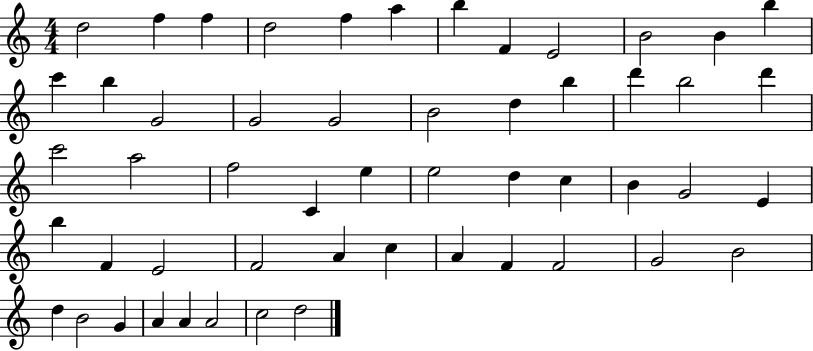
D5/h F5/q F5/q D5/h F5/q A5/q B5/q F4/q E4/h B4/h B4/q B5/q C6/q B5/q G4/h G4/h G4/h B4/h D5/q B5/q D6/q B5/h D6/q C6/h A5/h F5/h C4/q E5/q E5/h D5/q C5/q B4/q G4/h E4/q B5/q F4/q E4/h F4/h A4/q C5/q A4/q F4/q F4/h G4/h B4/h D5/q B4/h G4/q A4/q A4/q A4/h C5/h D5/h